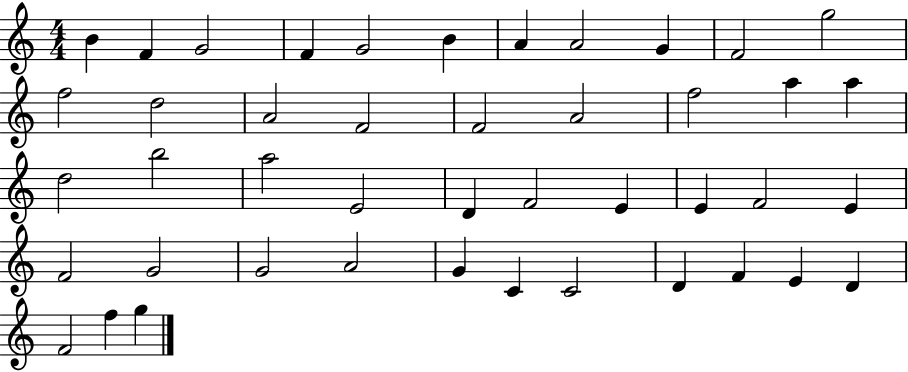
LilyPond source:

{
  \clef treble
  \numericTimeSignature
  \time 4/4
  \key c \major
  b'4 f'4 g'2 | f'4 g'2 b'4 | a'4 a'2 g'4 | f'2 g''2 | \break f''2 d''2 | a'2 f'2 | f'2 a'2 | f''2 a''4 a''4 | \break d''2 b''2 | a''2 e'2 | d'4 f'2 e'4 | e'4 f'2 e'4 | \break f'2 g'2 | g'2 a'2 | g'4 c'4 c'2 | d'4 f'4 e'4 d'4 | \break f'2 f''4 g''4 | \bar "|."
}